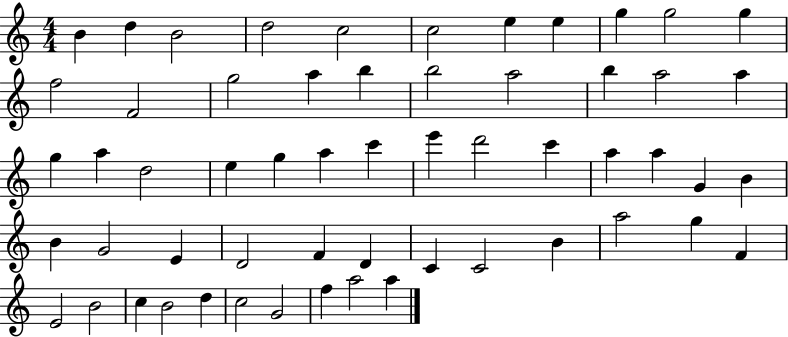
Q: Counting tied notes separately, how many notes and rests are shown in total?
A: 57